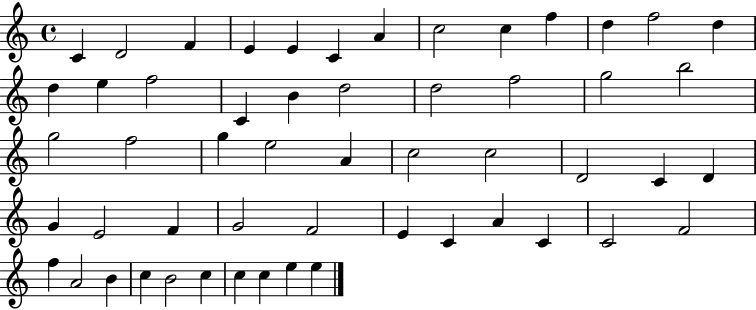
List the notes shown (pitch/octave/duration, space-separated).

C4/q D4/h F4/q E4/q E4/q C4/q A4/q C5/h C5/q F5/q D5/q F5/h D5/q D5/q E5/q F5/h C4/q B4/q D5/h D5/h F5/h G5/h B5/h G5/h F5/h G5/q E5/h A4/q C5/h C5/h D4/h C4/q D4/q G4/q E4/h F4/q G4/h F4/h E4/q C4/q A4/q C4/q C4/h F4/h F5/q A4/h B4/q C5/q B4/h C5/q C5/q C5/q E5/q E5/q